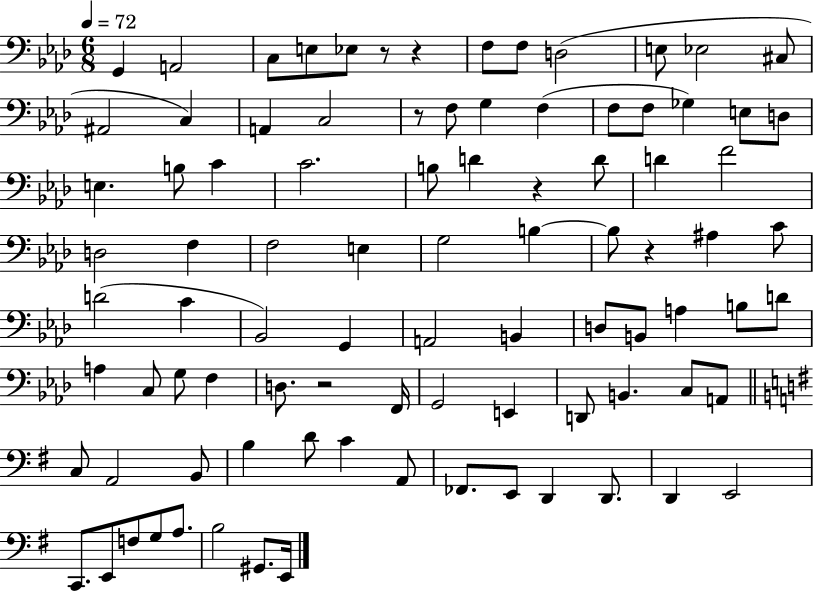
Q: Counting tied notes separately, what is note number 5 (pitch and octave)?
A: Eb3